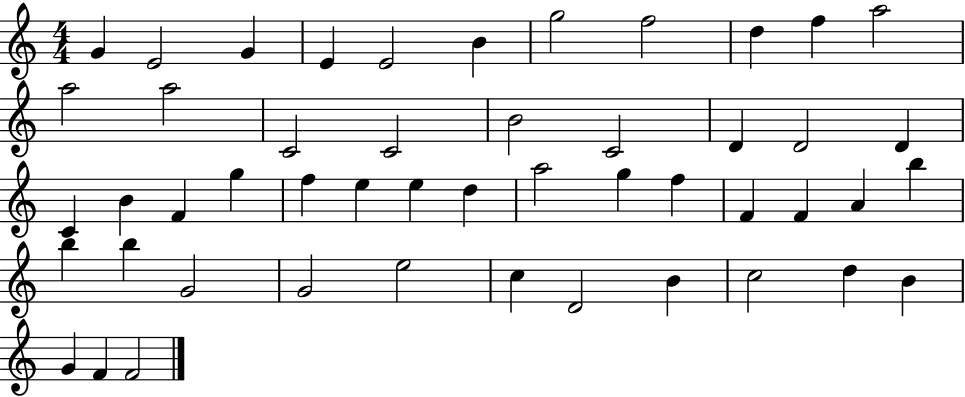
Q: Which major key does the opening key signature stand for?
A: C major